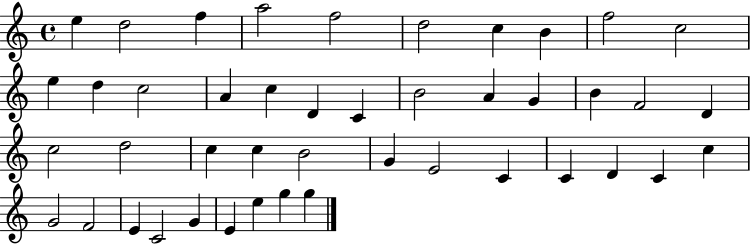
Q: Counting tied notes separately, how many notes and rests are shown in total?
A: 44